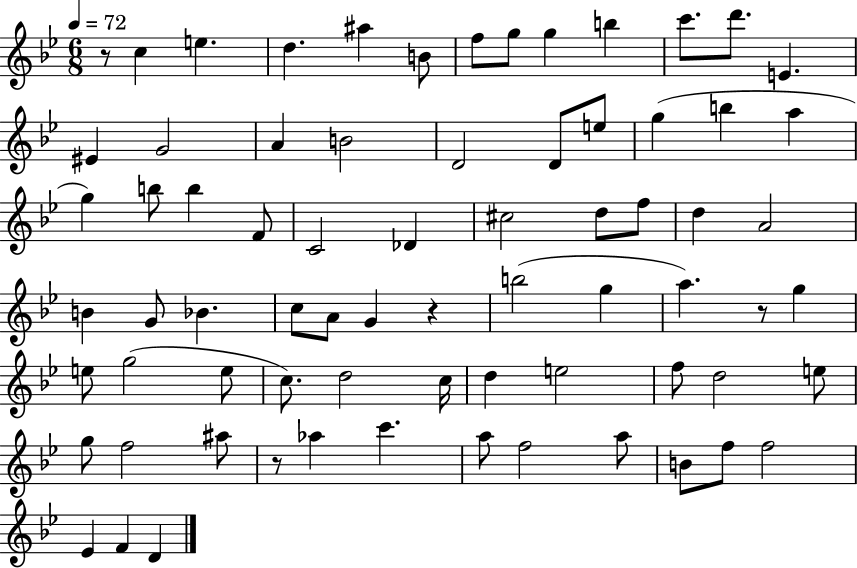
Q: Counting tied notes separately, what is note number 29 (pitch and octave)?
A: C#5